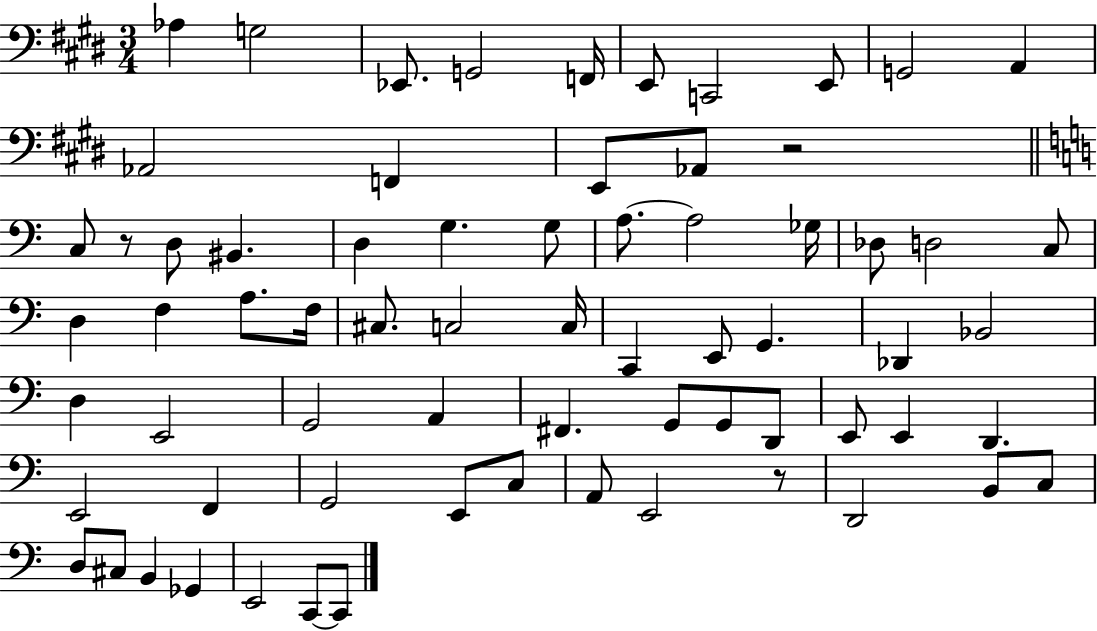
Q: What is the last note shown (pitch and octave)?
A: C2